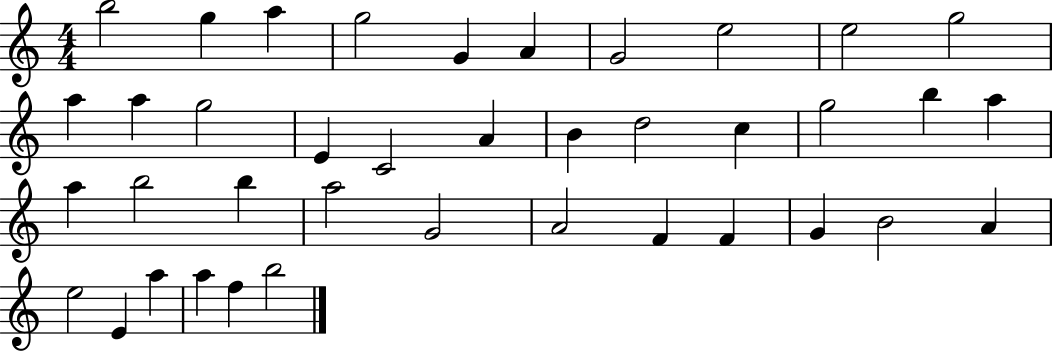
{
  \clef treble
  \numericTimeSignature
  \time 4/4
  \key c \major
  b''2 g''4 a''4 | g''2 g'4 a'4 | g'2 e''2 | e''2 g''2 | \break a''4 a''4 g''2 | e'4 c'2 a'4 | b'4 d''2 c''4 | g''2 b''4 a''4 | \break a''4 b''2 b''4 | a''2 g'2 | a'2 f'4 f'4 | g'4 b'2 a'4 | \break e''2 e'4 a''4 | a''4 f''4 b''2 | \bar "|."
}